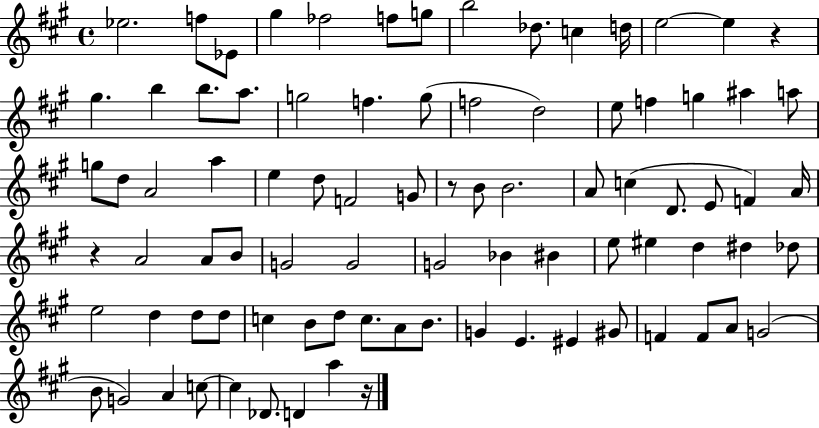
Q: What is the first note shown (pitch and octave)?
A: Eb5